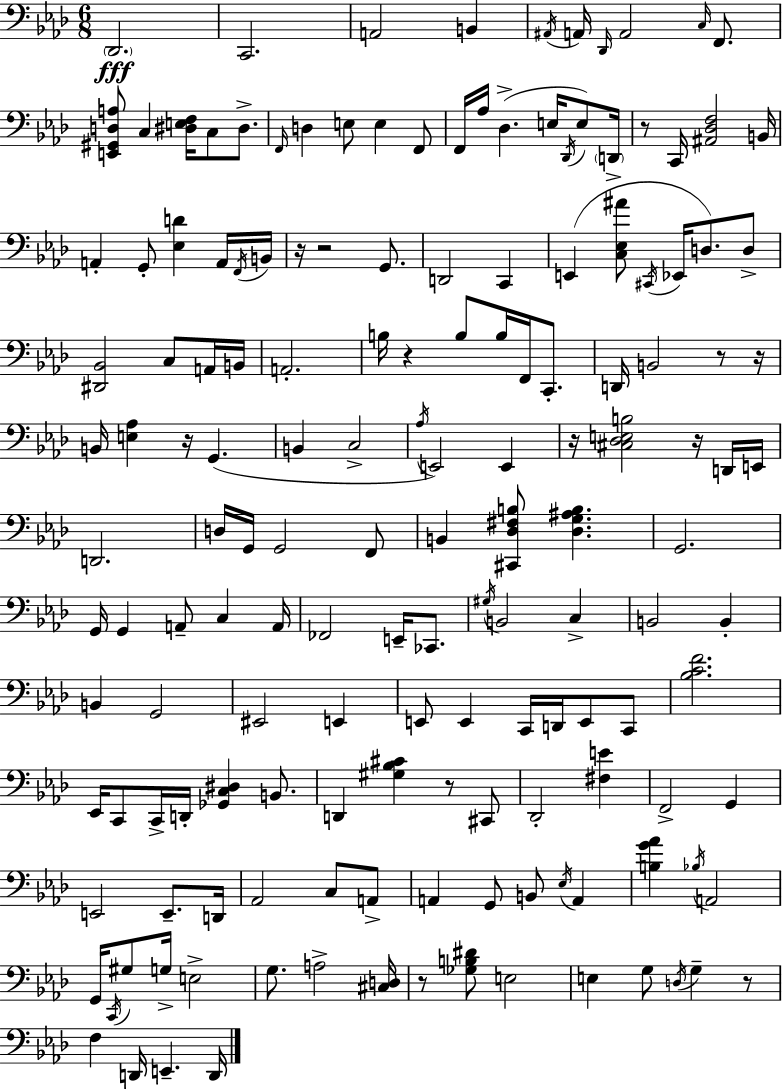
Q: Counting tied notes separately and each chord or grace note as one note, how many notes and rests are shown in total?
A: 158